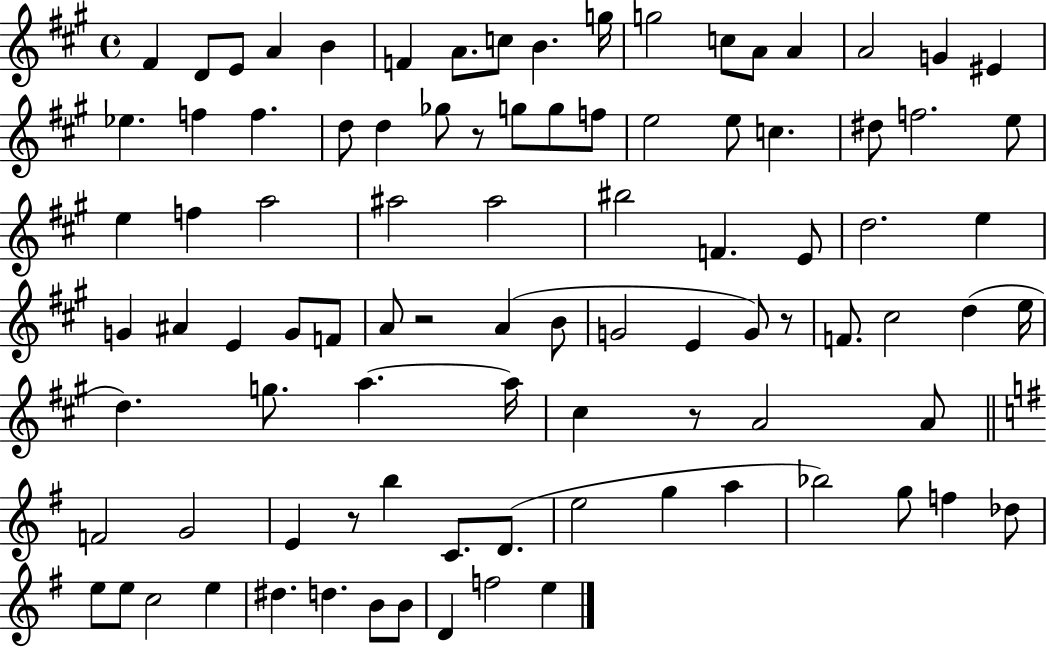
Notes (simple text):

F#4/q D4/e E4/e A4/q B4/q F4/q A4/e. C5/e B4/q. G5/s G5/h C5/e A4/e A4/q A4/h G4/q E#4/q Eb5/q. F5/q F5/q. D5/e D5/q Gb5/e R/e G5/e G5/e F5/e E5/h E5/e C5/q. D#5/e F5/h. E5/e E5/q F5/q A5/h A#5/h A#5/h B#5/h F4/q. E4/e D5/h. E5/q G4/q A#4/q E4/q G4/e F4/e A4/e R/h A4/q B4/e G4/h E4/q G4/e R/e F4/e. C#5/h D5/q E5/s D5/q. G5/e. A5/q. A5/s C#5/q R/e A4/h A4/e F4/h G4/h E4/q R/e B5/q C4/e. D4/e. E5/h G5/q A5/q Bb5/h G5/e F5/q Db5/e E5/e E5/e C5/h E5/q D#5/q. D5/q. B4/e B4/e D4/q F5/h E5/q